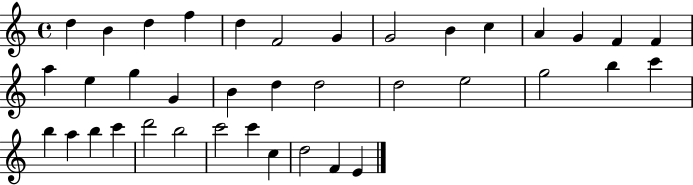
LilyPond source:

{
  \clef treble
  \time 4/4
  \defaultTimeSignature
  \key c \major
  d''4 b'4 d''4 f''4 | d''4 f'2 g'4 | g'2 b'4 c''4 | a'4 g'4 f'4 f'4 | \break a''4 e''4 g''4 g'4 | b'4 d''4 d''2 | d''2 e''2 | g''2 b''4 c'''4 | \break b''4 a''4 b''4 c'''4 | d'''2 b''2 | c'''2 c'''4 c''4 | d''2 f'4 e'4 | \break \bar "|."
}